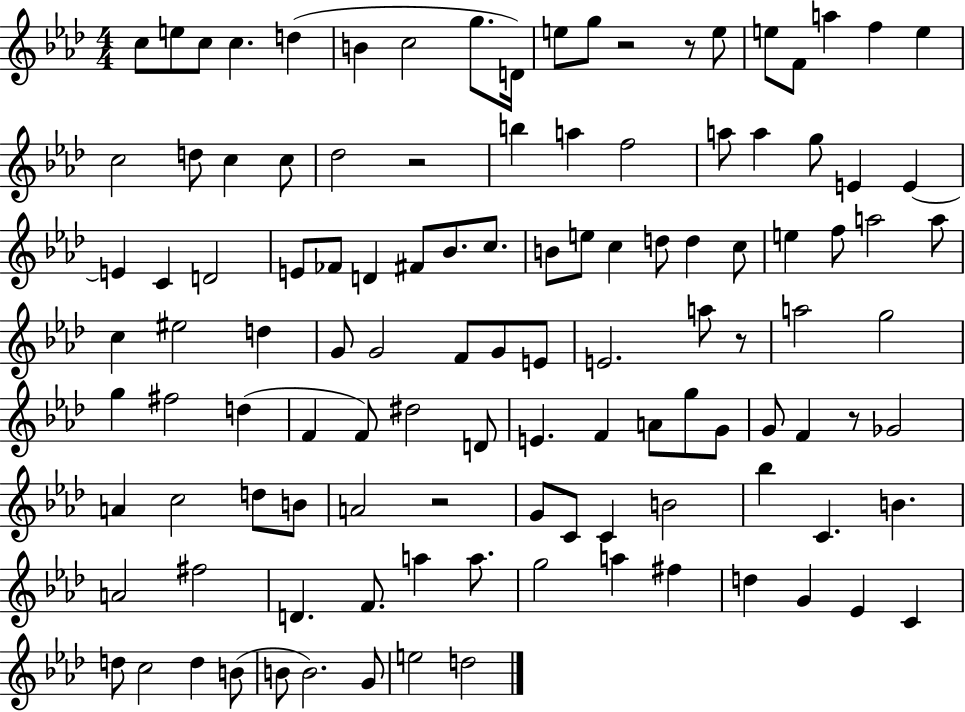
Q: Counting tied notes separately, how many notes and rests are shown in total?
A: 116